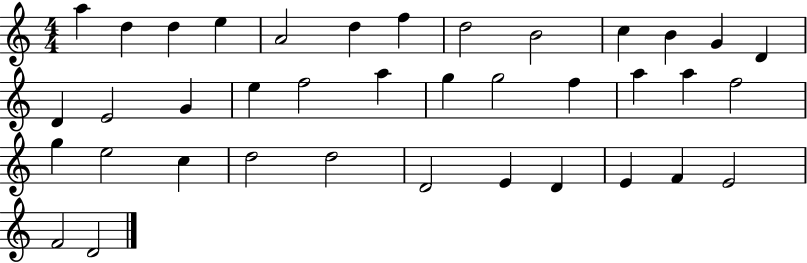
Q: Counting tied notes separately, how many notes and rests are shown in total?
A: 38